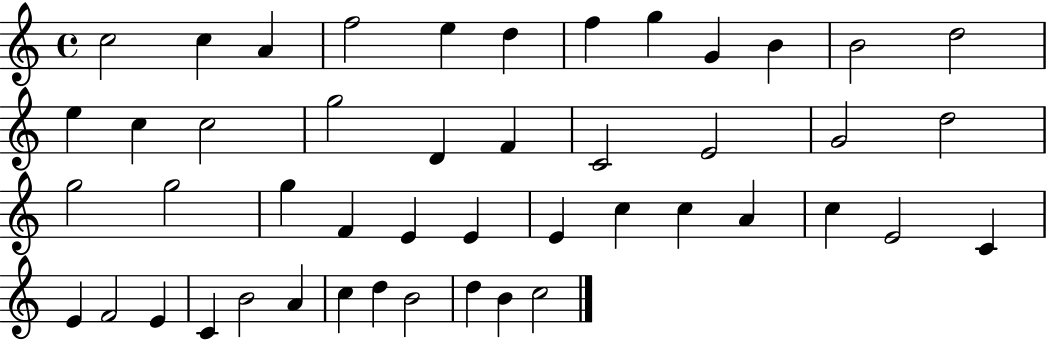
X:1
T:
M:C
L:1/8
K:C
c4 c2 A2 | f4 e2 d2 | f2 g2 G2 B2 | B4 d4 |
e2 c2 c4 | g4 D2 F2 | C4 E4 | G4 d4 |
g4 g4 | g2 F2 E2 E2 | E2 c2 c2 A2 | c2 E4 C2 |
E2 F4 E2 | C2 B4 A2 | c2 d2 B4 | d2 B2 c4 |]